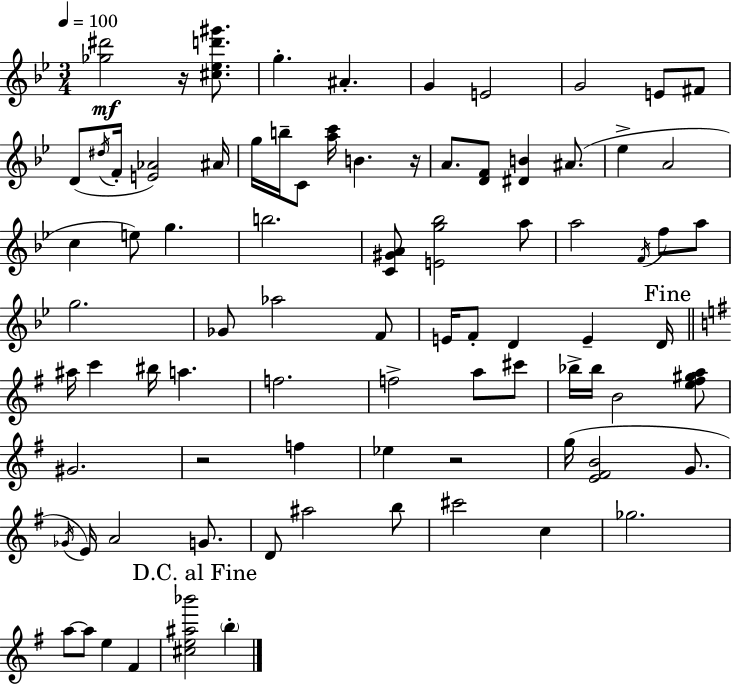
X:1
T:
M:3/4
L:1/8
Q:1/4=100
K:Gm
!mf![_g^d']4 z/2 [^ce=d'^g']3/2 | .g3 .^A3 | G2 =E4 | G4 =E ^F |
(D {/^d/2} .F/2 [=E_A]4) ^A/2 | g/2 !tenuto!=b/2 C [ac']/2 =B3 z/2 | A3/2 [DF] [^D=B]2 (^A3/2 | !accent!e2 A4 |
c2 =e) g3 | =b6 | [C^GA] [=E=gb]4 a | a4 {/F/2} f a |
g6 | _G _a4 F | =E/2 .F D2 !tenuto!=E2 D/2 "^Fine"||
K:G
^a/2 c'2 ^b/2 =a3 | =f6 | !accent!=f4 a ^c' | !accent!_b/2 _b/2 =B4 [ef^ga] |
^G6 | z4 =f2 | _e2 z4 | (g/2 [EFB]4 G3/2 |
{/_G/2} E/2) A4 =G3/2 | D ^a4 b | ^c'4 =c2 | _g6 |
a- a e2 F2 | [^ce^a_b']4 .=b2 "^D.C. al Fine"|]